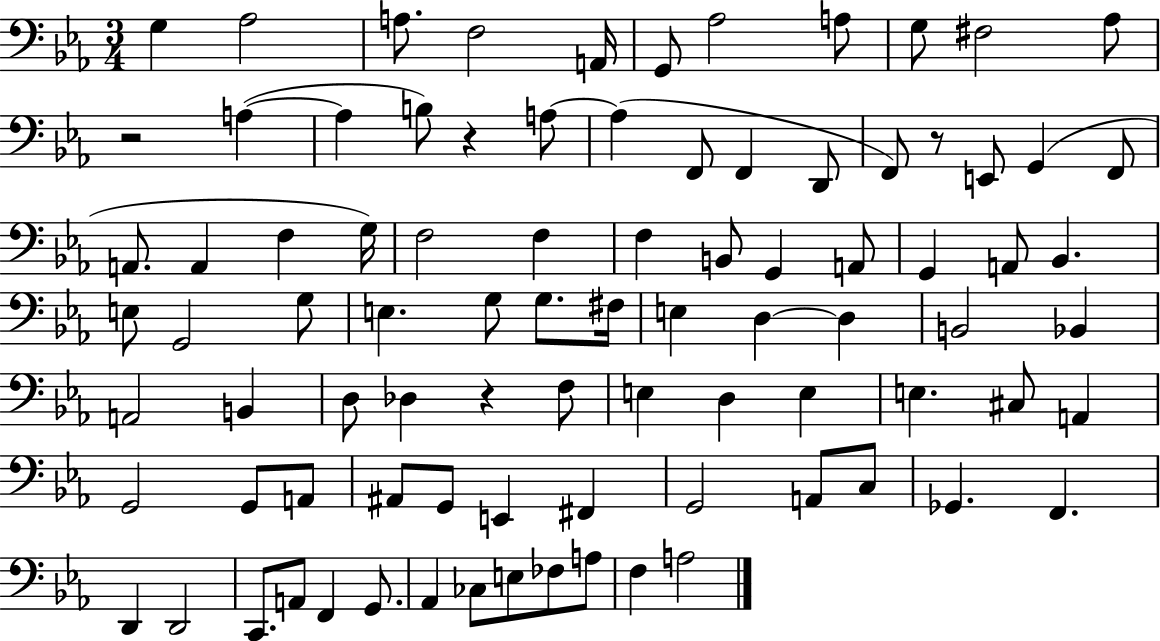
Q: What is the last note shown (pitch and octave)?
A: A3